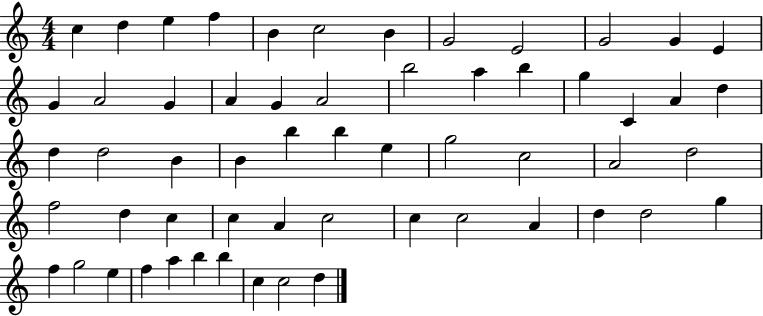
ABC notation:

X:1
T:
M:4/4
L:1/8
K:C
c2 d2 e2 f2 | B2 c4 B2 | G4 E4 | G4 G2 E2 |
G2 A4 G2 | A2 G2 A4 | b4 a2 b2 | g2 C2 A2 d2 |
d2 d4 B2 | B2 b2 b2 e2 | g4 c4 | A4 d4 |
f4 d2 c2 | c2 A2 c4 | c2 c4 A2 | d2 d4 g2 |
f2 g4 e2 | f2 a2 b2 b2 | c2 c4 d2 |]